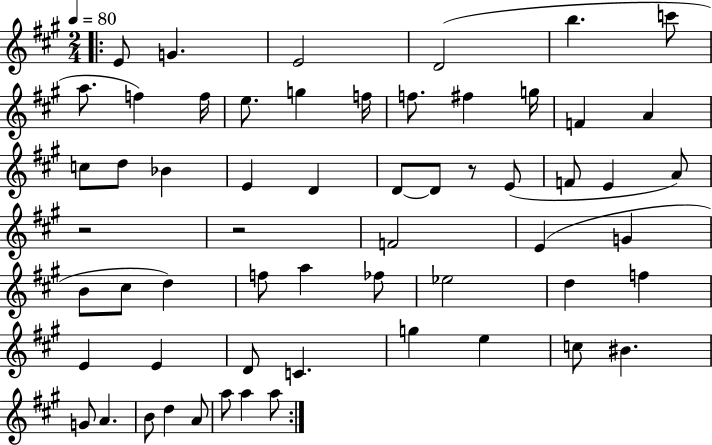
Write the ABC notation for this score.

X:1
T:
M:2/4
L:1/8
Q:1/4=80
K:A
|: E =G3 | E4 | (D4 | b3 =c' |
a3/2 =f2) =f/2 | e3/2 =g2 =f/2 | =f3/2 ^f2 =g/2 | =F2 A2 |
=c d _B2 | E2 D2 | D- D z (E | =F E2 A) |
z4 | z4 | =F4 | (E2 =G2 |
B c d2) | =f a2 _f | _e4 | d2 =f2 |
E2 E2 | D =C3 | =g2 e2 | =c ^B3 |
=G A3 | B d2 A | a a2 a :|